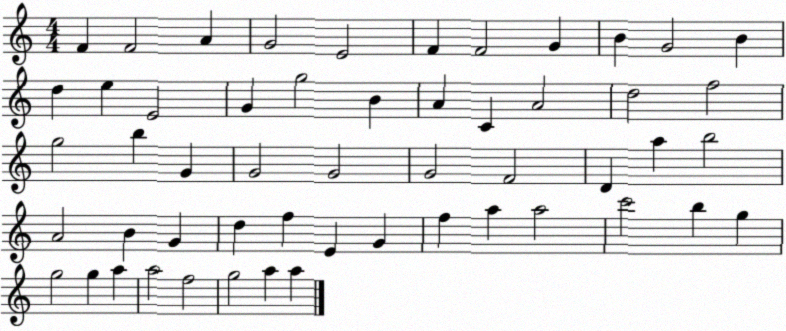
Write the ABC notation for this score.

X:1
T:
M:4/4
L:1/8
K:C
F2 F4 A2 | G4 E4 | F2 F4 G2 | B2 G4 B2 |
d2 e2 E4 | G2 g4 B2 | A2 C2 A4 | d4 f4 |
g4 b2 G2 | G4 G4 | G4 F4 | D2 a2 b4 |
A4 B2 G2 | d2 f2 E2 G2 | f2 a2 a4 | c'4 b2 g2 |
g4 g2 a2 | a4 f4 | g4 a2 a2 |]